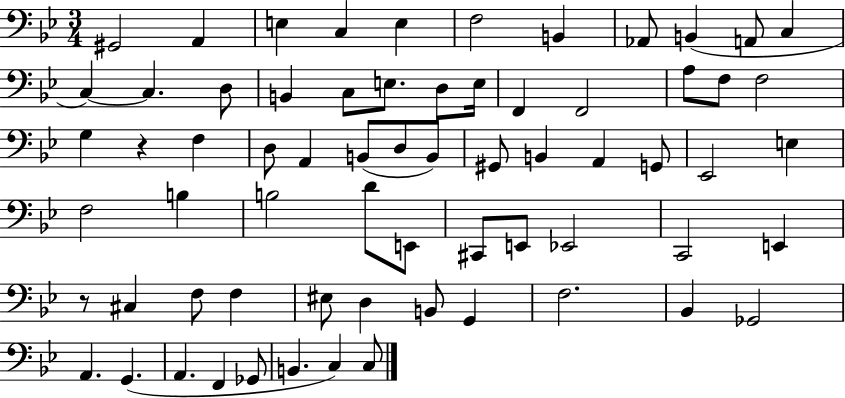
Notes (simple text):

G#2/h A2/q E3/q C3/q E3/q F3/h B2/q Ab2/e B2/q A2/e C3/q C3/q C3/q. D3/e B2/q C3/e E3/e. D3/e E3/s F2/q F2/h A3/e F3/e F3/h G3/q R/q F3/q D3/e A2/q B2/e D3/e B2/e G#2/e B2/q A2/q G2/e Eb2/h E3/q F3/h B3/q B3/h D4/e E2/e C#2/e E2/e Eb2/h C2/h E2/q R/e C#3/q F3/e F3/q E#3/e D3/q B2/e G2/q F3/h. Bb2/q Gb2/h A2/q. G2/q. A2/q. F2/q Gb2/e B2/q. C3/q C3/e